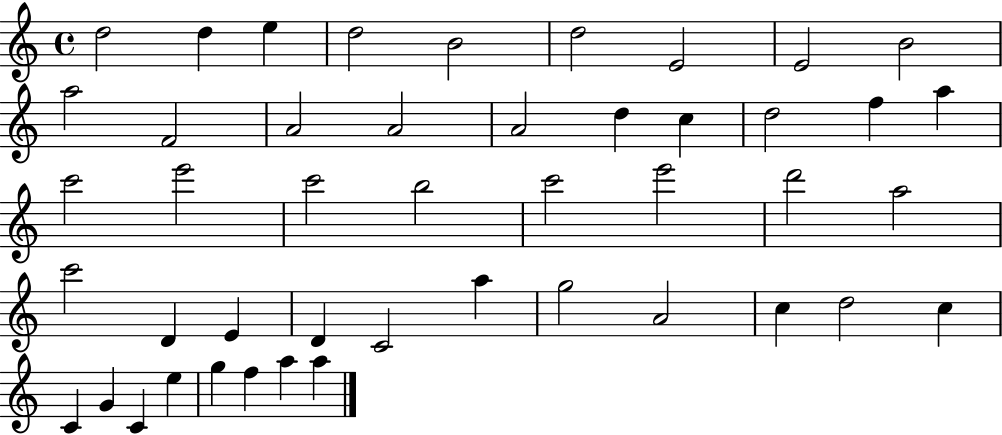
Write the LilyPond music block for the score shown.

{
  \clef treble
  \time 4/4
  \defaultTimeSignature
  \key c \major
  d''2 d''4 e''4 | d''2 b'2 | d''2 e'2 | e'2 b'2 | \break a''2 f'2 | a'2 a'2 | a'2 d''4 c''4 | d''2 f''4 a''4 | \break c'''2 e'''2 | c'''2 b''2 | c'''2 e'''2 | d'''2 a''2 | \break c'''2 d'4 e'4 | d'4 c'2 a''4 | g''2 a'2 | c''4 d''2 c''4 | \break c'4 g'4 c'4 e''4 | g''4 f''4 a''4 a''4 | \bar "|."
}